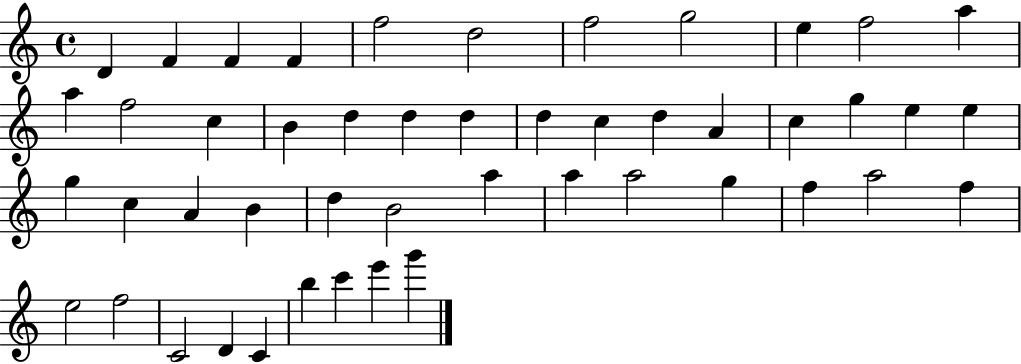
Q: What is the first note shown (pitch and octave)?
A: D4